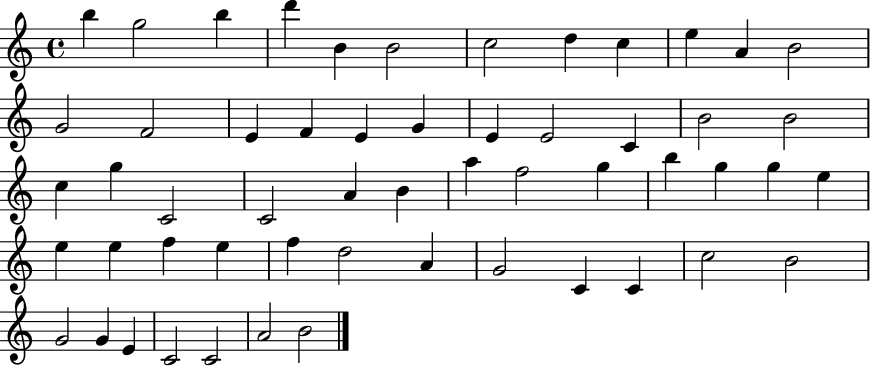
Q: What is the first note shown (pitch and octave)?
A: B5